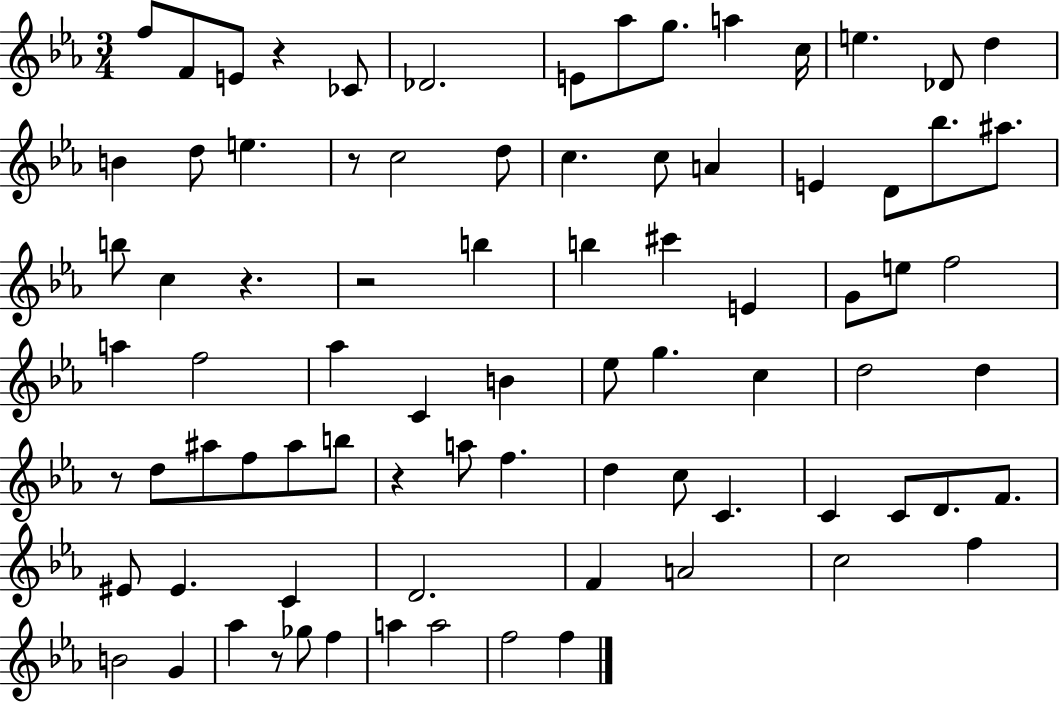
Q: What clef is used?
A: treble